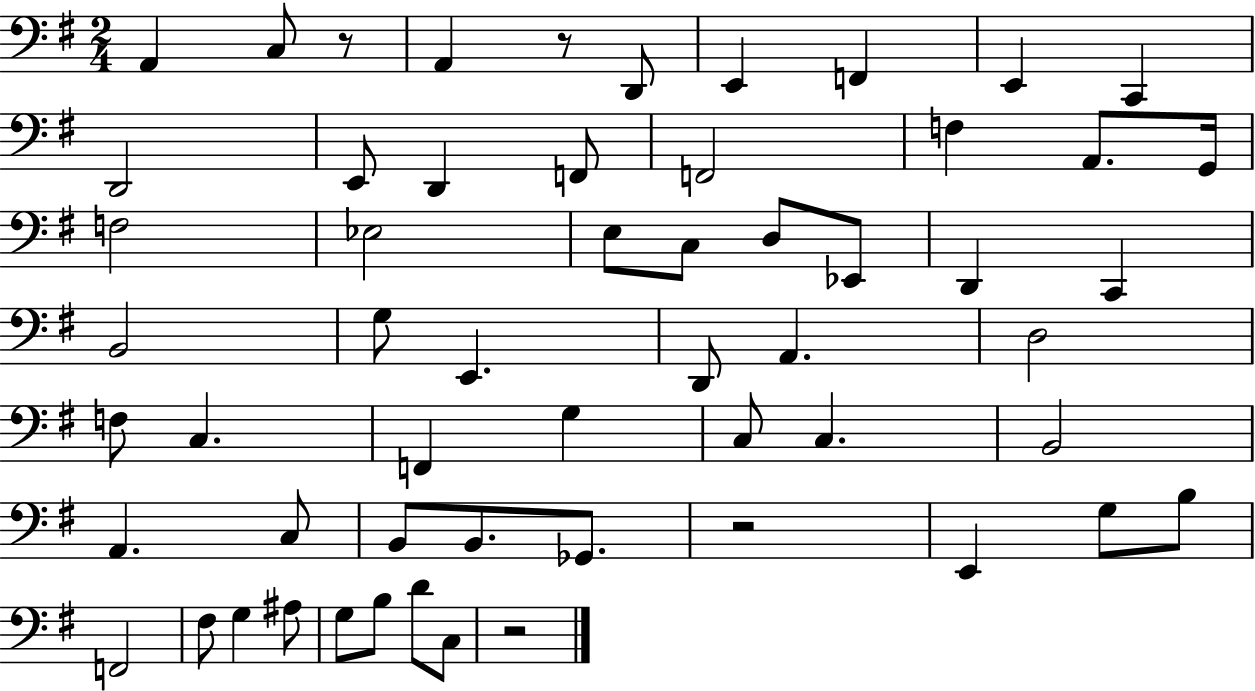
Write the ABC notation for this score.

X:1
T:
M:2/4
L:1/8
K:G clef=bass
A,,2 C, z | A,,2 z D,, | E,,2 =F,,2 | E,,2 C,,2 |
D,,4 | E,, D,,2 =F,, | =F,,4 | =F,2 A,,3/2 G,,/2 |
=F,4 | _E,4 | E, C, D, _E,, | D,,2 C,,2 |
B,,4 | G, E,,3 | D,, A,,3 | D,4 |
=F, C,3 | =F,,2 G,2 | C, C,3 | B,,4 |
A,,3 C, | B,, B,,3/2 _G,,3/2 | z4 | E,,2 G, B, |
=F,,4 | F, G,2 ^A, | G, B, D C, | z4 |]